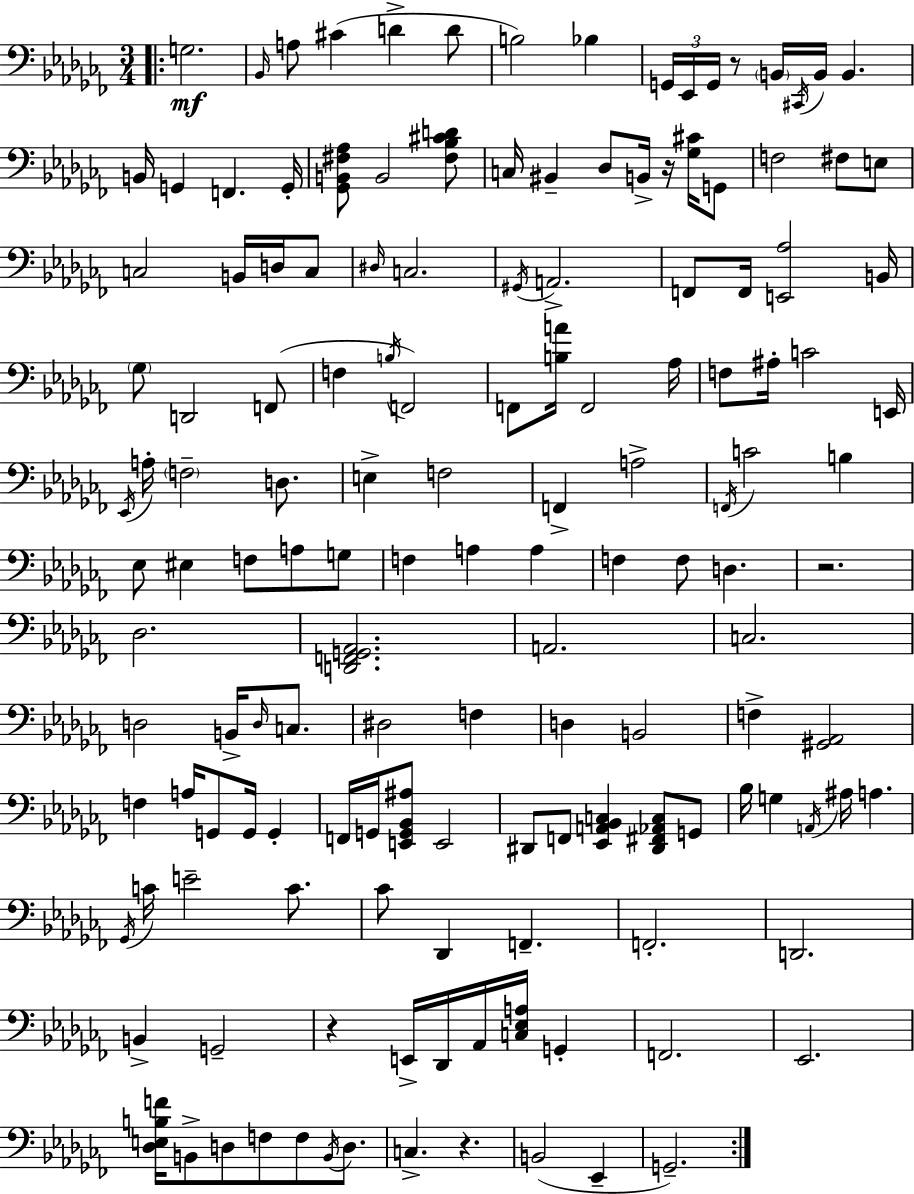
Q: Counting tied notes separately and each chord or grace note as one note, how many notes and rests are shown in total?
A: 146